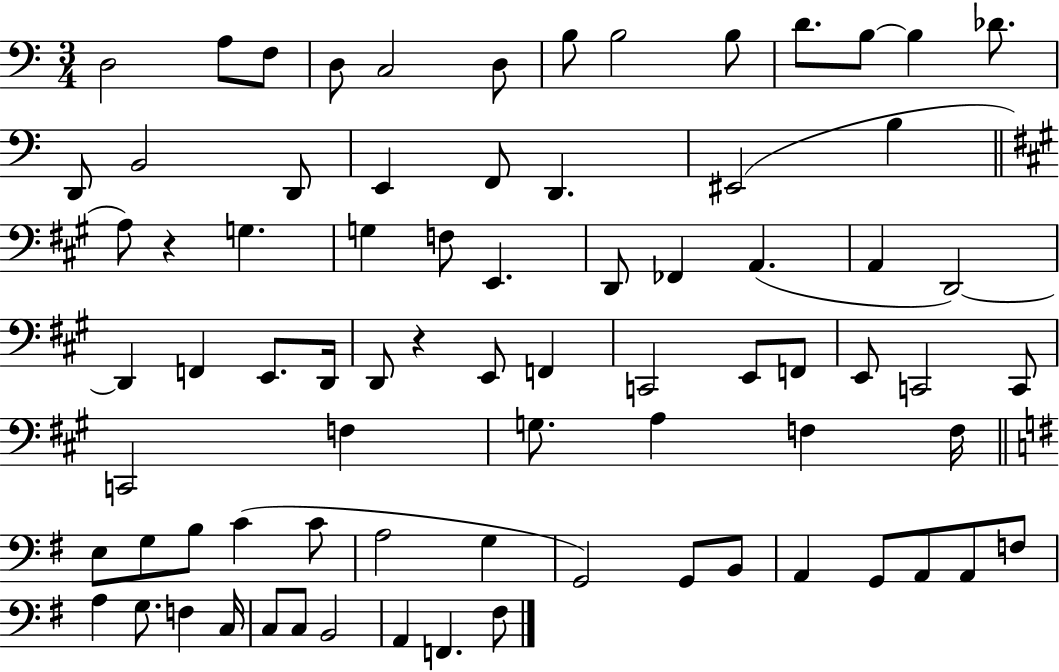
D3/h A3/e F3/e D3/e C3/h D3/e B3/e B3/h B3/e D4/e. B3/e B3/q Db4/e. D2/e B2/h D2/e E2/q F2/e D2/q. E#2/h B3/q A3/e R/q G3/q. G3/q F3/e E2/q. D2/e Fb2/q A2/q. A2/q D2/h D2/q F2/q E2/e. D2/s D2/e R/q E2/e F2/q C2/h E2/e F2/e E2/e C2/h C2/e C2/h F3/q G3/e. A3/q F3/q F3/s E3/e G3/e B3/e C4/q C4/e A3/h G3/q G2/h G2/e B2/e A2/q G2/e A2/e A2/e F3/e A3/q G3/e. F3/q C3/s C3/e C3/e B2/h A2/q F2/q. F#3/e